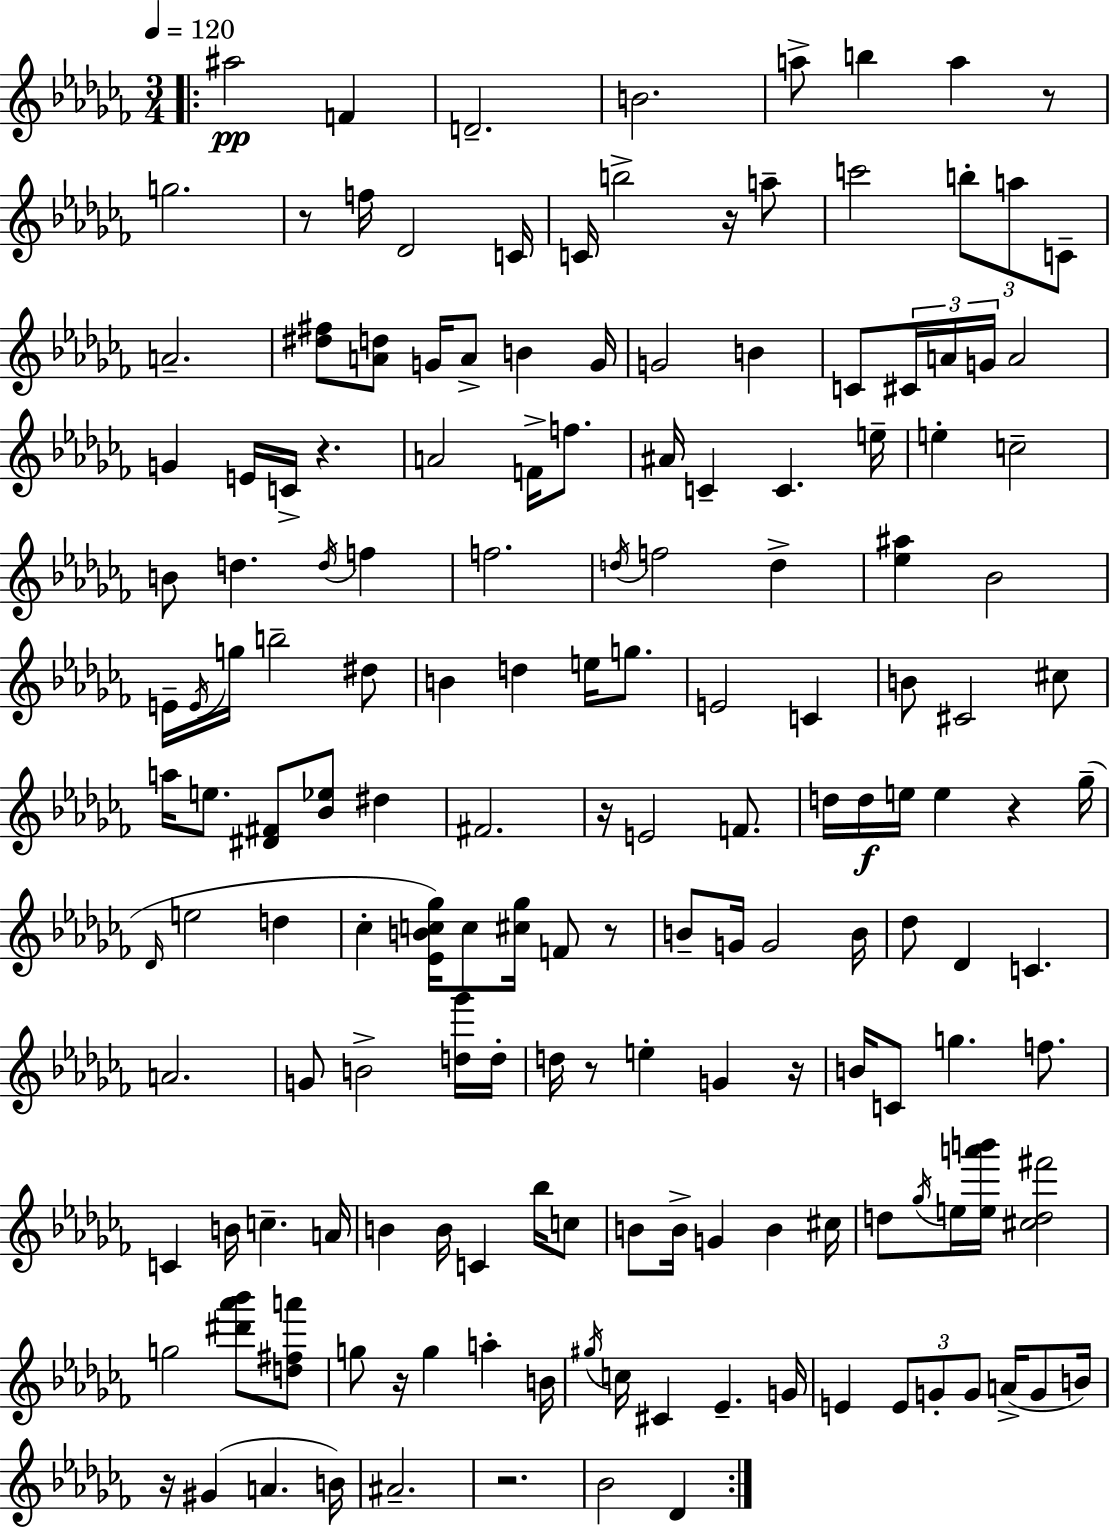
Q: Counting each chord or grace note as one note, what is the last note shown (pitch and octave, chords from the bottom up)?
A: Db4